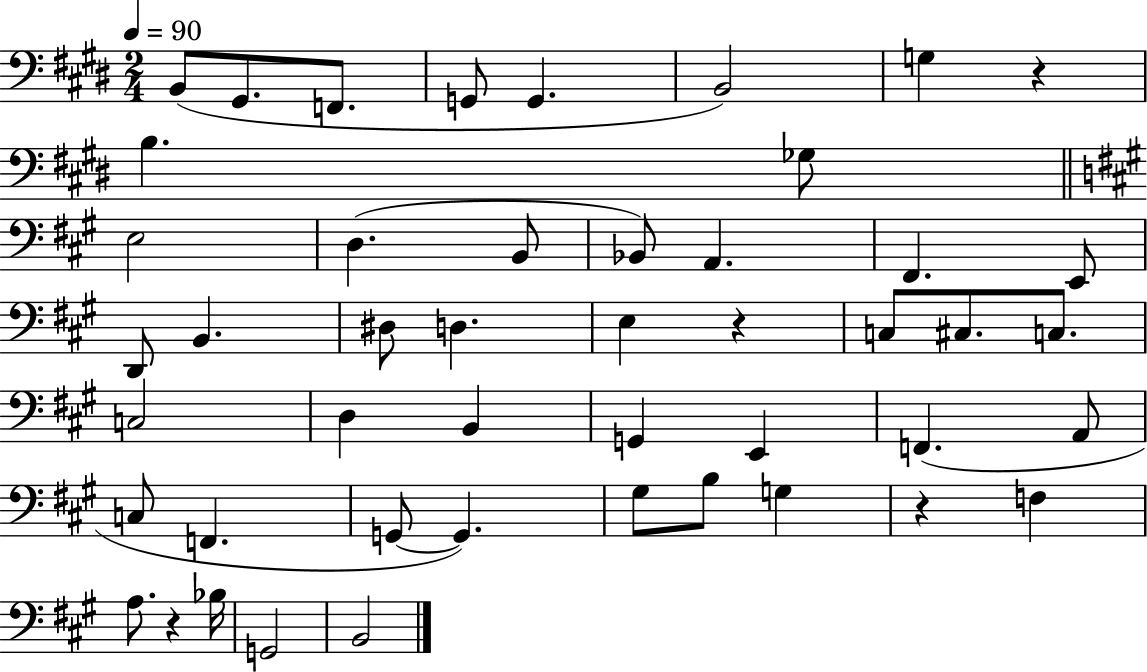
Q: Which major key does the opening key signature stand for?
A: E major